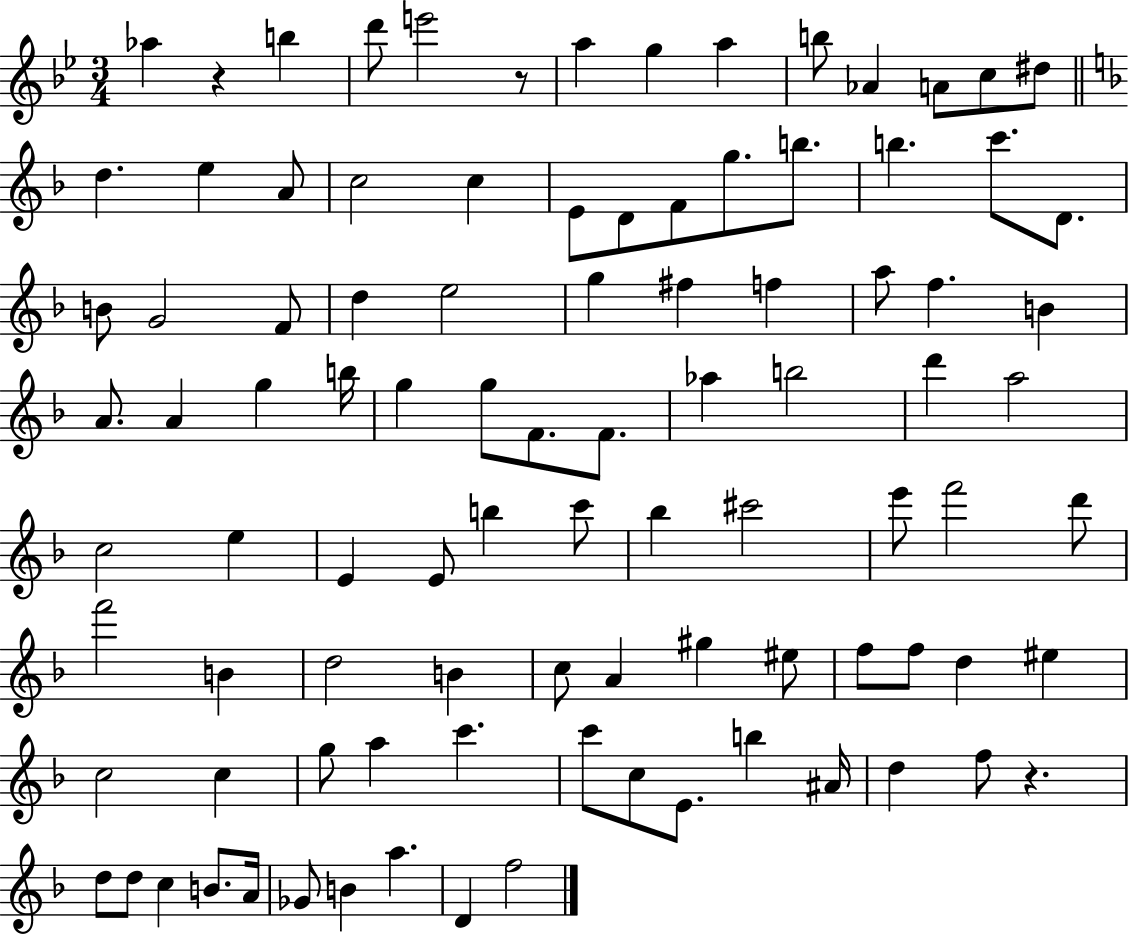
{
  \clef treble
  \numericTimeSignature
  \time 3/4
  \key bes \major
  aes''4 r4 b''4 | d'''8 e'''2 r8 | a''4 g''4 a''4 | b''8 aes'4 a'8 c''8 dis''8 | \break \bar "||" \break \key f \major d''4. e''4 a'8 | c''2 c''4 | e'8 d'8 f'8 g''8. b''8. | b''4. c'''8. d'8. | \break b'8 g'2 f'8 | d''4 e''2 | g''4 fis''4 f''4 | a''8 f''4. b'4 | \break a'8. a'4 g''4 b''16 | g''4 g''8 f'8. f'8. | aes''4 b''2 | d'''4 a''2 | \break c''2 e''4 | e'4 e'8 b''4 c'''8 | bes''4 cis'''2 | e'''8 f'''2 d'''8 | \break f'''2 b'4 | d''2 b'4 | c''8 a'4 gis''4 eis''8 | f''8 f''8 d''4 eis''4 | \break c''2 c''4 | g''8 a''4 c'''4. | c'''8 c''8 e'8. b''4 ais'16 | d''4 f''8 r4. | \break d''8 d''8 c''4 b'8. a'16 | ges'8 b'4 a''4. | d'4 f''2 | \bar "|."
}